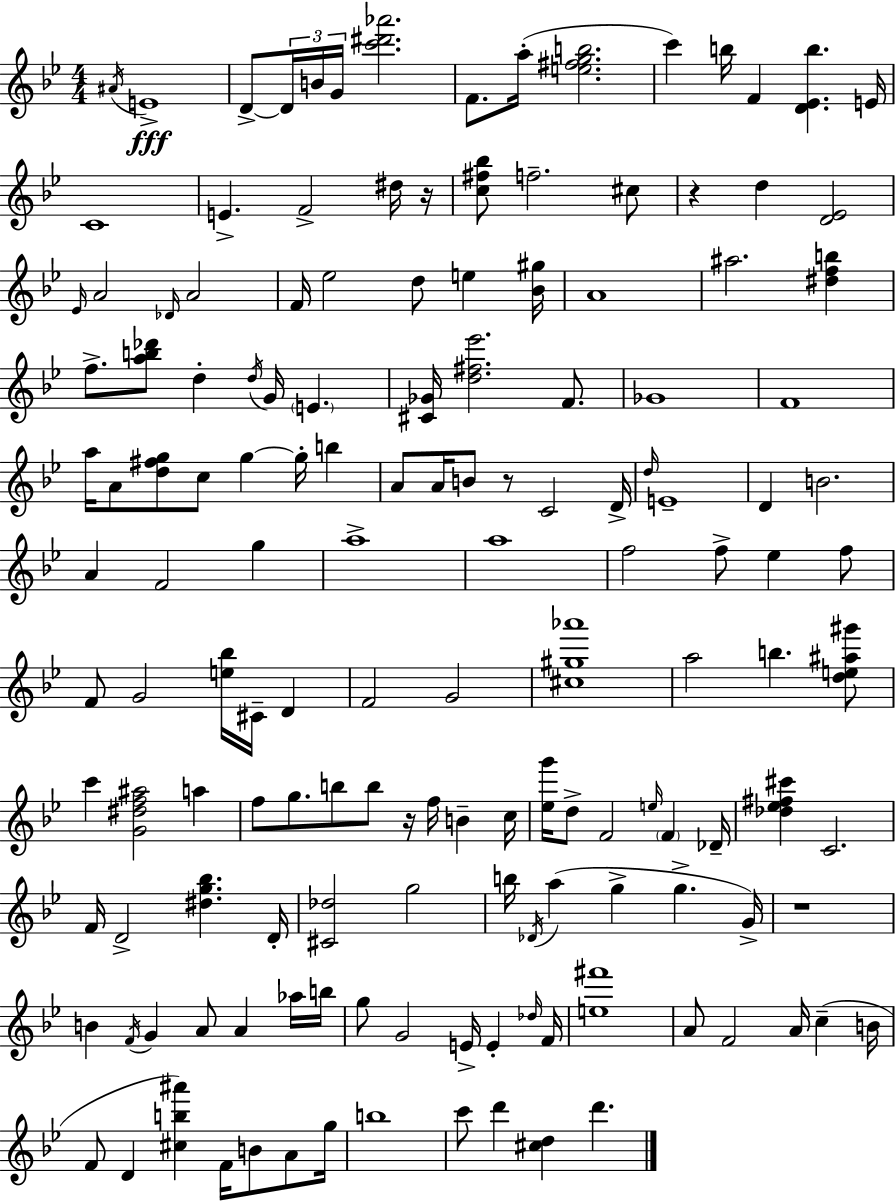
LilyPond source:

{
  \clef treble
  \numericTimeSignature
  \time 4/4
  \key bes \major
  \acciaccatura { ais'16 }\fff e'1-> | d'8->~ \tuplet 3/2 { d'16 b'16 g'16 } <c''' dis''' aes'''>2. | f'8. a''16-.( <e'' fis'' g'' b''>2. | c'''4) b''16 f'4 <d' ees' b''>4. e'16 | \break c'1 | e'4.-> f'2-> dis''16 r16 | <c'' fis'' bes''>8 f''2.-- cis''8 | r4 d''4 <d' ees'>2 | \break \grace { ees'16 } a'2 \grace { des'16 } a'2 | f'16 ees''2 d''8 e''4 <bes' gis''>16 | a'1 | ais''2. <dis'' f'' b''>4 | \break f''8.-> <a'' b'' des'''>8 d''4-. \acciaccatura { d''16 } g'16 \parenthesize e'4. | <cis' ges'>16 <d'' fis'' ees'''>2. f'8. | ges'1 | f'1 | \break a''16 a'8 <d'' fis'' g''>8 c''8 g''4~ g''16-. b''4 | a'8 a'16 b'8 r8 c'2 d'16-> | \grace { d''16 } e'1-- | d'4 b'2. | \break a'4 f'2 g''4 | a''1-> | a''1 | f''2 f''8-> ees''4 f''8 | \break f'8 g'2 <e'' bes''>16 cis'16-- d'4 | f'2 g'2 | <cis'' gis'' aes'''>1 | a''2 b''4. <d'' e'' ais'' gis'''>8 | \break c'''4 <g' dis'' f'' ais''>2 a''4 | f''8 g''8. b''8 b''8 r16 f''16 b'4-- c''16 | <ees'' g'''>16 d''8-> f'2 \grace { e''16 } \parenthesize f'4 des'16-- | <des'' ees'' fis'' cis'''>4 c'2. | \break f'16 d'2-> <dis'' g'' bes''>4. d'16-. | <cis' des''>2 g''2 | b''16 \acciaccatura { des'16 }( a''4 g''4-> g''4.-> g'16->) | r1 | \break b'4 \acciaccatura { f'16 } g'4 a'8 a'4 aes''16 b''16 | g''8 g'2 e'16-> e'4-. \grace { des''16 } f'16 | <e'' fis'''>1 | a'8 f'2 a'16 c''4--( b'16 | \break f'8 d'4 <cis'' b'' ais'''>4) f'16 b'8 a'8 g''16 | b''1 | c'''8 d'''4 <cis'' d''>4 d'''4. | \bar "|."
}